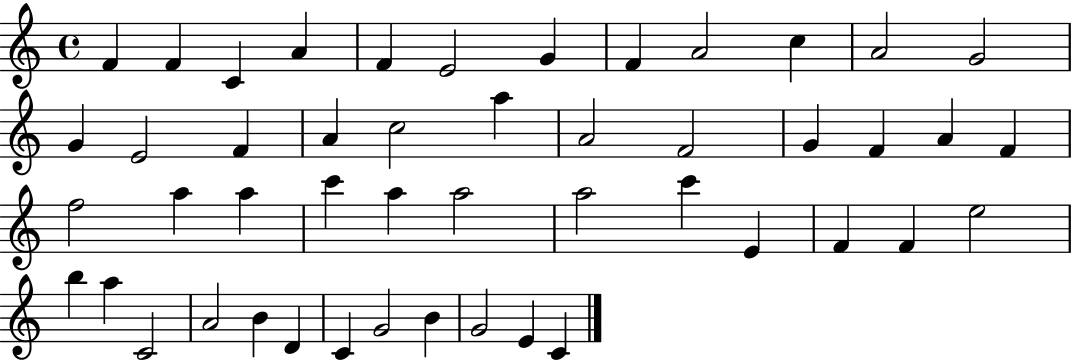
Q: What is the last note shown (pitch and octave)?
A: C4